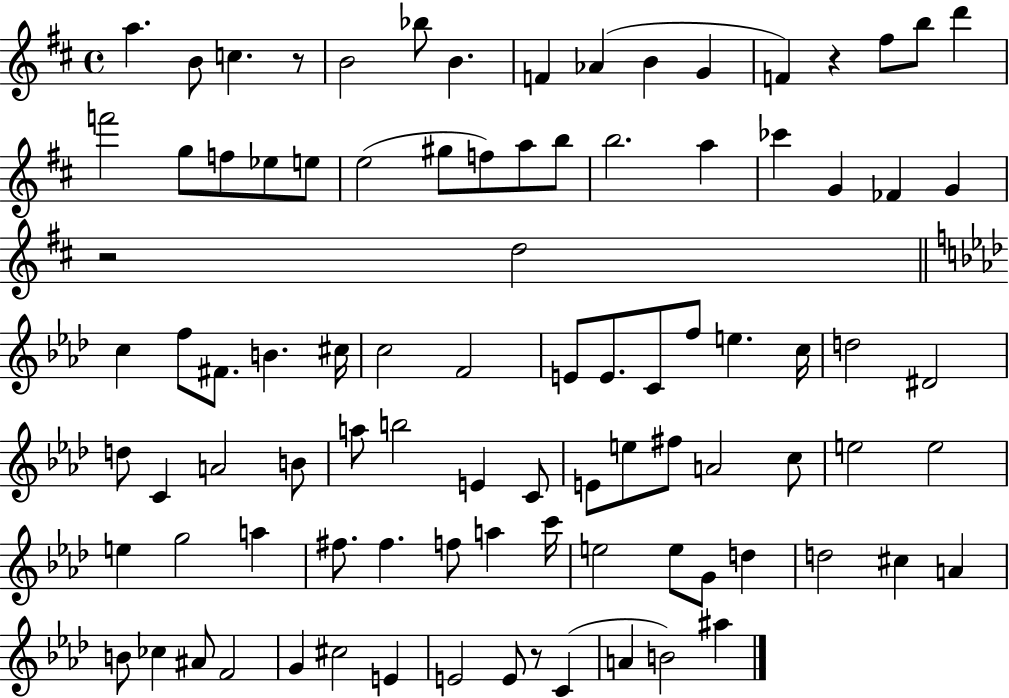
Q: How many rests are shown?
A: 4